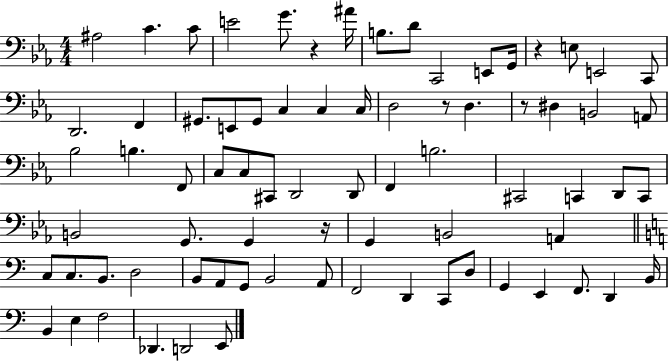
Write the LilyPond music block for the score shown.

{
  \clef bass
  \numericTimeSignature
  \time 4/4
  \key ees \major
  ais2 c'4. c'8 | e'2 g'8. r4 ais'16 | b8. d'8 c,2 e,8 g,16 | r4 e8 e,2 c,8 | \break d,2. f,4 | gis,8. e,8 gis,8 c4 c4 c16 | d2 r8 d4. | r8 dis4 b,2 a,8 | \break bes2 b4. f,8 | c8 c8 cis,8 d,2 d,8 | f,4 b2. | cis,2 c,4 d,8 c,8 | \break b,2 g,8. g,4 r16 | g,4 b,2 a,4 | \bar "||" \break \key c \major c8 c8. b,8. d2 | b,8 a,8 g,8 b,2 a,8 | f,2 d,4 c,8 d8 | g,4 e,4 f,8. d,4 b,16 | \break b,4 e4 f2 | des,4. d,2 e,8 | \bar "|."
}